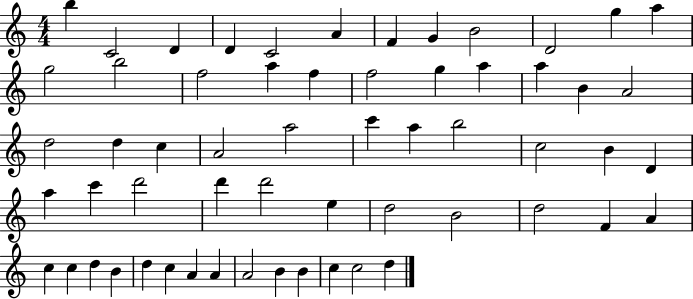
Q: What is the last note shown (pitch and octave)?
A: D5